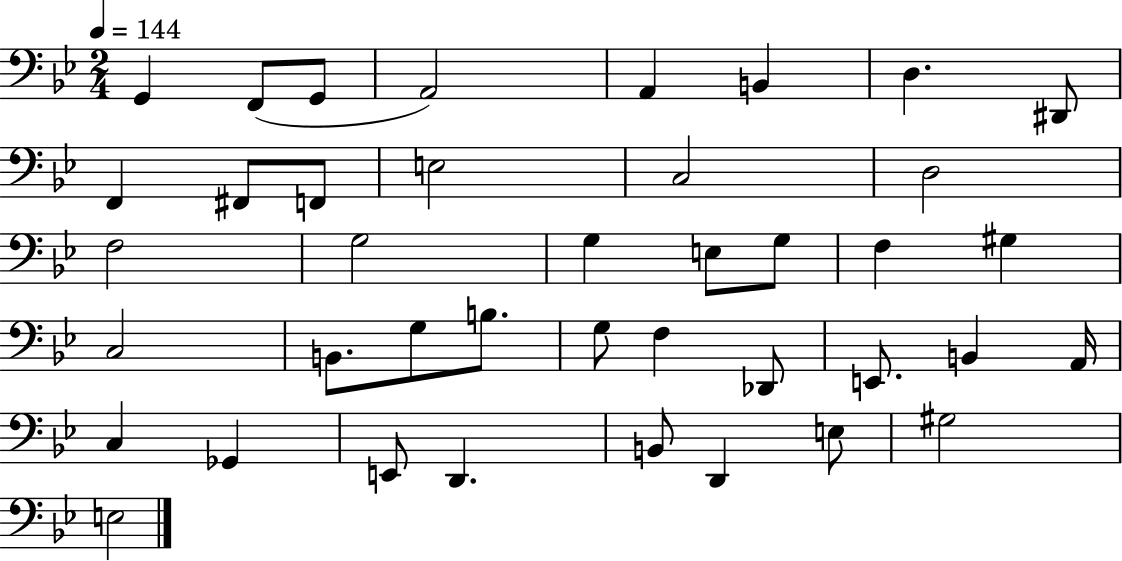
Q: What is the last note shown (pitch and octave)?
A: E3